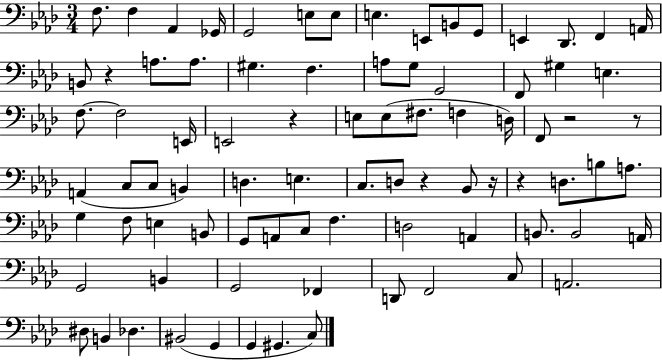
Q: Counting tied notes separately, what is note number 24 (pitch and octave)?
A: F2